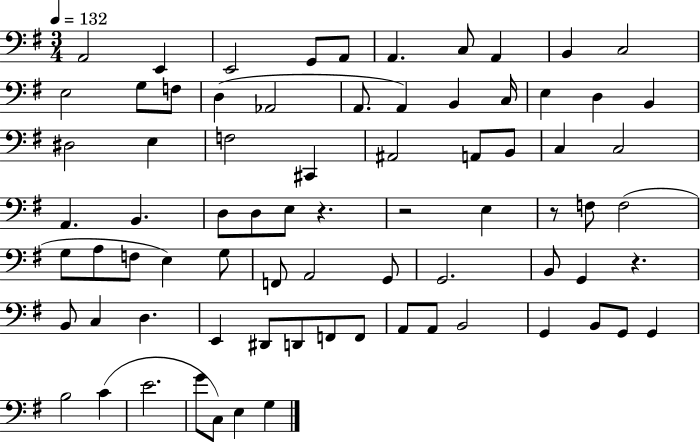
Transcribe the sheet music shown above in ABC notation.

X:1
T:
M:3/4
L:1/8
Q:1/4=132
K:G clef=bass
A,,4 E,,2 | E,,4 G,, A,, | A,,3 C, A,,2 | B,,2 C,4 |
E,4 G, =F, | (D,2 _A,,4 | A,,3/2 A,,2) B,,2 C,/2 | E,2 D,2 B,,2 |
^D,4 E,2 | =F,4 ^C,,2 | ^A,,4 =A,, B,, | C,2 C,4 |
A,,3 B,,3 | D, D, E, z3 | z4 E,2 | z =F, (=F,4 |
G, A, =F, E,2) G, | =F,, A,,4 G,, | G,,6 | B,, G,,2 z3 |
B,, C,2 D,3 | E,,2 ^D,, =D,, =F,, =F,, | A,, A,, B,,4 | G,,2 B,, G,, G,,2 |
B,4 (C2 | E6 | G C,) E,2 G,2 |]